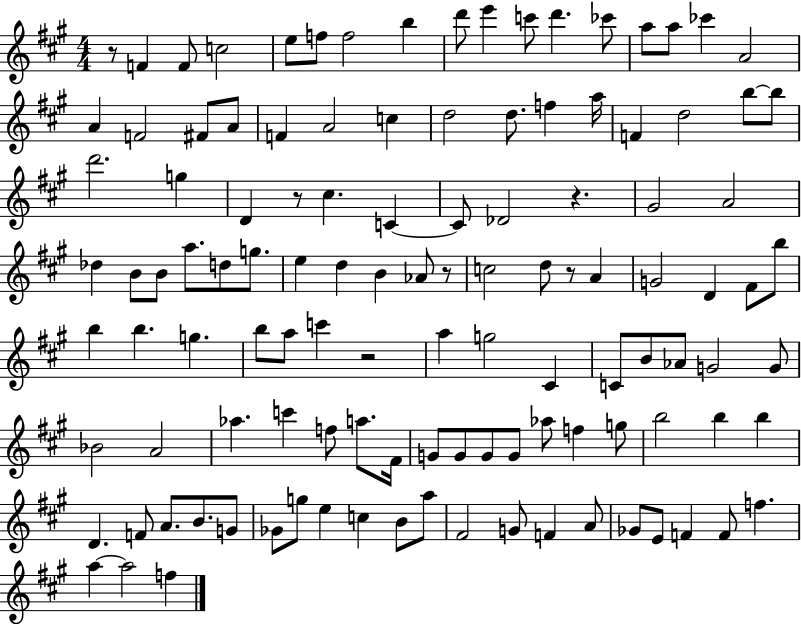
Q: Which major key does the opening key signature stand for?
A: A major